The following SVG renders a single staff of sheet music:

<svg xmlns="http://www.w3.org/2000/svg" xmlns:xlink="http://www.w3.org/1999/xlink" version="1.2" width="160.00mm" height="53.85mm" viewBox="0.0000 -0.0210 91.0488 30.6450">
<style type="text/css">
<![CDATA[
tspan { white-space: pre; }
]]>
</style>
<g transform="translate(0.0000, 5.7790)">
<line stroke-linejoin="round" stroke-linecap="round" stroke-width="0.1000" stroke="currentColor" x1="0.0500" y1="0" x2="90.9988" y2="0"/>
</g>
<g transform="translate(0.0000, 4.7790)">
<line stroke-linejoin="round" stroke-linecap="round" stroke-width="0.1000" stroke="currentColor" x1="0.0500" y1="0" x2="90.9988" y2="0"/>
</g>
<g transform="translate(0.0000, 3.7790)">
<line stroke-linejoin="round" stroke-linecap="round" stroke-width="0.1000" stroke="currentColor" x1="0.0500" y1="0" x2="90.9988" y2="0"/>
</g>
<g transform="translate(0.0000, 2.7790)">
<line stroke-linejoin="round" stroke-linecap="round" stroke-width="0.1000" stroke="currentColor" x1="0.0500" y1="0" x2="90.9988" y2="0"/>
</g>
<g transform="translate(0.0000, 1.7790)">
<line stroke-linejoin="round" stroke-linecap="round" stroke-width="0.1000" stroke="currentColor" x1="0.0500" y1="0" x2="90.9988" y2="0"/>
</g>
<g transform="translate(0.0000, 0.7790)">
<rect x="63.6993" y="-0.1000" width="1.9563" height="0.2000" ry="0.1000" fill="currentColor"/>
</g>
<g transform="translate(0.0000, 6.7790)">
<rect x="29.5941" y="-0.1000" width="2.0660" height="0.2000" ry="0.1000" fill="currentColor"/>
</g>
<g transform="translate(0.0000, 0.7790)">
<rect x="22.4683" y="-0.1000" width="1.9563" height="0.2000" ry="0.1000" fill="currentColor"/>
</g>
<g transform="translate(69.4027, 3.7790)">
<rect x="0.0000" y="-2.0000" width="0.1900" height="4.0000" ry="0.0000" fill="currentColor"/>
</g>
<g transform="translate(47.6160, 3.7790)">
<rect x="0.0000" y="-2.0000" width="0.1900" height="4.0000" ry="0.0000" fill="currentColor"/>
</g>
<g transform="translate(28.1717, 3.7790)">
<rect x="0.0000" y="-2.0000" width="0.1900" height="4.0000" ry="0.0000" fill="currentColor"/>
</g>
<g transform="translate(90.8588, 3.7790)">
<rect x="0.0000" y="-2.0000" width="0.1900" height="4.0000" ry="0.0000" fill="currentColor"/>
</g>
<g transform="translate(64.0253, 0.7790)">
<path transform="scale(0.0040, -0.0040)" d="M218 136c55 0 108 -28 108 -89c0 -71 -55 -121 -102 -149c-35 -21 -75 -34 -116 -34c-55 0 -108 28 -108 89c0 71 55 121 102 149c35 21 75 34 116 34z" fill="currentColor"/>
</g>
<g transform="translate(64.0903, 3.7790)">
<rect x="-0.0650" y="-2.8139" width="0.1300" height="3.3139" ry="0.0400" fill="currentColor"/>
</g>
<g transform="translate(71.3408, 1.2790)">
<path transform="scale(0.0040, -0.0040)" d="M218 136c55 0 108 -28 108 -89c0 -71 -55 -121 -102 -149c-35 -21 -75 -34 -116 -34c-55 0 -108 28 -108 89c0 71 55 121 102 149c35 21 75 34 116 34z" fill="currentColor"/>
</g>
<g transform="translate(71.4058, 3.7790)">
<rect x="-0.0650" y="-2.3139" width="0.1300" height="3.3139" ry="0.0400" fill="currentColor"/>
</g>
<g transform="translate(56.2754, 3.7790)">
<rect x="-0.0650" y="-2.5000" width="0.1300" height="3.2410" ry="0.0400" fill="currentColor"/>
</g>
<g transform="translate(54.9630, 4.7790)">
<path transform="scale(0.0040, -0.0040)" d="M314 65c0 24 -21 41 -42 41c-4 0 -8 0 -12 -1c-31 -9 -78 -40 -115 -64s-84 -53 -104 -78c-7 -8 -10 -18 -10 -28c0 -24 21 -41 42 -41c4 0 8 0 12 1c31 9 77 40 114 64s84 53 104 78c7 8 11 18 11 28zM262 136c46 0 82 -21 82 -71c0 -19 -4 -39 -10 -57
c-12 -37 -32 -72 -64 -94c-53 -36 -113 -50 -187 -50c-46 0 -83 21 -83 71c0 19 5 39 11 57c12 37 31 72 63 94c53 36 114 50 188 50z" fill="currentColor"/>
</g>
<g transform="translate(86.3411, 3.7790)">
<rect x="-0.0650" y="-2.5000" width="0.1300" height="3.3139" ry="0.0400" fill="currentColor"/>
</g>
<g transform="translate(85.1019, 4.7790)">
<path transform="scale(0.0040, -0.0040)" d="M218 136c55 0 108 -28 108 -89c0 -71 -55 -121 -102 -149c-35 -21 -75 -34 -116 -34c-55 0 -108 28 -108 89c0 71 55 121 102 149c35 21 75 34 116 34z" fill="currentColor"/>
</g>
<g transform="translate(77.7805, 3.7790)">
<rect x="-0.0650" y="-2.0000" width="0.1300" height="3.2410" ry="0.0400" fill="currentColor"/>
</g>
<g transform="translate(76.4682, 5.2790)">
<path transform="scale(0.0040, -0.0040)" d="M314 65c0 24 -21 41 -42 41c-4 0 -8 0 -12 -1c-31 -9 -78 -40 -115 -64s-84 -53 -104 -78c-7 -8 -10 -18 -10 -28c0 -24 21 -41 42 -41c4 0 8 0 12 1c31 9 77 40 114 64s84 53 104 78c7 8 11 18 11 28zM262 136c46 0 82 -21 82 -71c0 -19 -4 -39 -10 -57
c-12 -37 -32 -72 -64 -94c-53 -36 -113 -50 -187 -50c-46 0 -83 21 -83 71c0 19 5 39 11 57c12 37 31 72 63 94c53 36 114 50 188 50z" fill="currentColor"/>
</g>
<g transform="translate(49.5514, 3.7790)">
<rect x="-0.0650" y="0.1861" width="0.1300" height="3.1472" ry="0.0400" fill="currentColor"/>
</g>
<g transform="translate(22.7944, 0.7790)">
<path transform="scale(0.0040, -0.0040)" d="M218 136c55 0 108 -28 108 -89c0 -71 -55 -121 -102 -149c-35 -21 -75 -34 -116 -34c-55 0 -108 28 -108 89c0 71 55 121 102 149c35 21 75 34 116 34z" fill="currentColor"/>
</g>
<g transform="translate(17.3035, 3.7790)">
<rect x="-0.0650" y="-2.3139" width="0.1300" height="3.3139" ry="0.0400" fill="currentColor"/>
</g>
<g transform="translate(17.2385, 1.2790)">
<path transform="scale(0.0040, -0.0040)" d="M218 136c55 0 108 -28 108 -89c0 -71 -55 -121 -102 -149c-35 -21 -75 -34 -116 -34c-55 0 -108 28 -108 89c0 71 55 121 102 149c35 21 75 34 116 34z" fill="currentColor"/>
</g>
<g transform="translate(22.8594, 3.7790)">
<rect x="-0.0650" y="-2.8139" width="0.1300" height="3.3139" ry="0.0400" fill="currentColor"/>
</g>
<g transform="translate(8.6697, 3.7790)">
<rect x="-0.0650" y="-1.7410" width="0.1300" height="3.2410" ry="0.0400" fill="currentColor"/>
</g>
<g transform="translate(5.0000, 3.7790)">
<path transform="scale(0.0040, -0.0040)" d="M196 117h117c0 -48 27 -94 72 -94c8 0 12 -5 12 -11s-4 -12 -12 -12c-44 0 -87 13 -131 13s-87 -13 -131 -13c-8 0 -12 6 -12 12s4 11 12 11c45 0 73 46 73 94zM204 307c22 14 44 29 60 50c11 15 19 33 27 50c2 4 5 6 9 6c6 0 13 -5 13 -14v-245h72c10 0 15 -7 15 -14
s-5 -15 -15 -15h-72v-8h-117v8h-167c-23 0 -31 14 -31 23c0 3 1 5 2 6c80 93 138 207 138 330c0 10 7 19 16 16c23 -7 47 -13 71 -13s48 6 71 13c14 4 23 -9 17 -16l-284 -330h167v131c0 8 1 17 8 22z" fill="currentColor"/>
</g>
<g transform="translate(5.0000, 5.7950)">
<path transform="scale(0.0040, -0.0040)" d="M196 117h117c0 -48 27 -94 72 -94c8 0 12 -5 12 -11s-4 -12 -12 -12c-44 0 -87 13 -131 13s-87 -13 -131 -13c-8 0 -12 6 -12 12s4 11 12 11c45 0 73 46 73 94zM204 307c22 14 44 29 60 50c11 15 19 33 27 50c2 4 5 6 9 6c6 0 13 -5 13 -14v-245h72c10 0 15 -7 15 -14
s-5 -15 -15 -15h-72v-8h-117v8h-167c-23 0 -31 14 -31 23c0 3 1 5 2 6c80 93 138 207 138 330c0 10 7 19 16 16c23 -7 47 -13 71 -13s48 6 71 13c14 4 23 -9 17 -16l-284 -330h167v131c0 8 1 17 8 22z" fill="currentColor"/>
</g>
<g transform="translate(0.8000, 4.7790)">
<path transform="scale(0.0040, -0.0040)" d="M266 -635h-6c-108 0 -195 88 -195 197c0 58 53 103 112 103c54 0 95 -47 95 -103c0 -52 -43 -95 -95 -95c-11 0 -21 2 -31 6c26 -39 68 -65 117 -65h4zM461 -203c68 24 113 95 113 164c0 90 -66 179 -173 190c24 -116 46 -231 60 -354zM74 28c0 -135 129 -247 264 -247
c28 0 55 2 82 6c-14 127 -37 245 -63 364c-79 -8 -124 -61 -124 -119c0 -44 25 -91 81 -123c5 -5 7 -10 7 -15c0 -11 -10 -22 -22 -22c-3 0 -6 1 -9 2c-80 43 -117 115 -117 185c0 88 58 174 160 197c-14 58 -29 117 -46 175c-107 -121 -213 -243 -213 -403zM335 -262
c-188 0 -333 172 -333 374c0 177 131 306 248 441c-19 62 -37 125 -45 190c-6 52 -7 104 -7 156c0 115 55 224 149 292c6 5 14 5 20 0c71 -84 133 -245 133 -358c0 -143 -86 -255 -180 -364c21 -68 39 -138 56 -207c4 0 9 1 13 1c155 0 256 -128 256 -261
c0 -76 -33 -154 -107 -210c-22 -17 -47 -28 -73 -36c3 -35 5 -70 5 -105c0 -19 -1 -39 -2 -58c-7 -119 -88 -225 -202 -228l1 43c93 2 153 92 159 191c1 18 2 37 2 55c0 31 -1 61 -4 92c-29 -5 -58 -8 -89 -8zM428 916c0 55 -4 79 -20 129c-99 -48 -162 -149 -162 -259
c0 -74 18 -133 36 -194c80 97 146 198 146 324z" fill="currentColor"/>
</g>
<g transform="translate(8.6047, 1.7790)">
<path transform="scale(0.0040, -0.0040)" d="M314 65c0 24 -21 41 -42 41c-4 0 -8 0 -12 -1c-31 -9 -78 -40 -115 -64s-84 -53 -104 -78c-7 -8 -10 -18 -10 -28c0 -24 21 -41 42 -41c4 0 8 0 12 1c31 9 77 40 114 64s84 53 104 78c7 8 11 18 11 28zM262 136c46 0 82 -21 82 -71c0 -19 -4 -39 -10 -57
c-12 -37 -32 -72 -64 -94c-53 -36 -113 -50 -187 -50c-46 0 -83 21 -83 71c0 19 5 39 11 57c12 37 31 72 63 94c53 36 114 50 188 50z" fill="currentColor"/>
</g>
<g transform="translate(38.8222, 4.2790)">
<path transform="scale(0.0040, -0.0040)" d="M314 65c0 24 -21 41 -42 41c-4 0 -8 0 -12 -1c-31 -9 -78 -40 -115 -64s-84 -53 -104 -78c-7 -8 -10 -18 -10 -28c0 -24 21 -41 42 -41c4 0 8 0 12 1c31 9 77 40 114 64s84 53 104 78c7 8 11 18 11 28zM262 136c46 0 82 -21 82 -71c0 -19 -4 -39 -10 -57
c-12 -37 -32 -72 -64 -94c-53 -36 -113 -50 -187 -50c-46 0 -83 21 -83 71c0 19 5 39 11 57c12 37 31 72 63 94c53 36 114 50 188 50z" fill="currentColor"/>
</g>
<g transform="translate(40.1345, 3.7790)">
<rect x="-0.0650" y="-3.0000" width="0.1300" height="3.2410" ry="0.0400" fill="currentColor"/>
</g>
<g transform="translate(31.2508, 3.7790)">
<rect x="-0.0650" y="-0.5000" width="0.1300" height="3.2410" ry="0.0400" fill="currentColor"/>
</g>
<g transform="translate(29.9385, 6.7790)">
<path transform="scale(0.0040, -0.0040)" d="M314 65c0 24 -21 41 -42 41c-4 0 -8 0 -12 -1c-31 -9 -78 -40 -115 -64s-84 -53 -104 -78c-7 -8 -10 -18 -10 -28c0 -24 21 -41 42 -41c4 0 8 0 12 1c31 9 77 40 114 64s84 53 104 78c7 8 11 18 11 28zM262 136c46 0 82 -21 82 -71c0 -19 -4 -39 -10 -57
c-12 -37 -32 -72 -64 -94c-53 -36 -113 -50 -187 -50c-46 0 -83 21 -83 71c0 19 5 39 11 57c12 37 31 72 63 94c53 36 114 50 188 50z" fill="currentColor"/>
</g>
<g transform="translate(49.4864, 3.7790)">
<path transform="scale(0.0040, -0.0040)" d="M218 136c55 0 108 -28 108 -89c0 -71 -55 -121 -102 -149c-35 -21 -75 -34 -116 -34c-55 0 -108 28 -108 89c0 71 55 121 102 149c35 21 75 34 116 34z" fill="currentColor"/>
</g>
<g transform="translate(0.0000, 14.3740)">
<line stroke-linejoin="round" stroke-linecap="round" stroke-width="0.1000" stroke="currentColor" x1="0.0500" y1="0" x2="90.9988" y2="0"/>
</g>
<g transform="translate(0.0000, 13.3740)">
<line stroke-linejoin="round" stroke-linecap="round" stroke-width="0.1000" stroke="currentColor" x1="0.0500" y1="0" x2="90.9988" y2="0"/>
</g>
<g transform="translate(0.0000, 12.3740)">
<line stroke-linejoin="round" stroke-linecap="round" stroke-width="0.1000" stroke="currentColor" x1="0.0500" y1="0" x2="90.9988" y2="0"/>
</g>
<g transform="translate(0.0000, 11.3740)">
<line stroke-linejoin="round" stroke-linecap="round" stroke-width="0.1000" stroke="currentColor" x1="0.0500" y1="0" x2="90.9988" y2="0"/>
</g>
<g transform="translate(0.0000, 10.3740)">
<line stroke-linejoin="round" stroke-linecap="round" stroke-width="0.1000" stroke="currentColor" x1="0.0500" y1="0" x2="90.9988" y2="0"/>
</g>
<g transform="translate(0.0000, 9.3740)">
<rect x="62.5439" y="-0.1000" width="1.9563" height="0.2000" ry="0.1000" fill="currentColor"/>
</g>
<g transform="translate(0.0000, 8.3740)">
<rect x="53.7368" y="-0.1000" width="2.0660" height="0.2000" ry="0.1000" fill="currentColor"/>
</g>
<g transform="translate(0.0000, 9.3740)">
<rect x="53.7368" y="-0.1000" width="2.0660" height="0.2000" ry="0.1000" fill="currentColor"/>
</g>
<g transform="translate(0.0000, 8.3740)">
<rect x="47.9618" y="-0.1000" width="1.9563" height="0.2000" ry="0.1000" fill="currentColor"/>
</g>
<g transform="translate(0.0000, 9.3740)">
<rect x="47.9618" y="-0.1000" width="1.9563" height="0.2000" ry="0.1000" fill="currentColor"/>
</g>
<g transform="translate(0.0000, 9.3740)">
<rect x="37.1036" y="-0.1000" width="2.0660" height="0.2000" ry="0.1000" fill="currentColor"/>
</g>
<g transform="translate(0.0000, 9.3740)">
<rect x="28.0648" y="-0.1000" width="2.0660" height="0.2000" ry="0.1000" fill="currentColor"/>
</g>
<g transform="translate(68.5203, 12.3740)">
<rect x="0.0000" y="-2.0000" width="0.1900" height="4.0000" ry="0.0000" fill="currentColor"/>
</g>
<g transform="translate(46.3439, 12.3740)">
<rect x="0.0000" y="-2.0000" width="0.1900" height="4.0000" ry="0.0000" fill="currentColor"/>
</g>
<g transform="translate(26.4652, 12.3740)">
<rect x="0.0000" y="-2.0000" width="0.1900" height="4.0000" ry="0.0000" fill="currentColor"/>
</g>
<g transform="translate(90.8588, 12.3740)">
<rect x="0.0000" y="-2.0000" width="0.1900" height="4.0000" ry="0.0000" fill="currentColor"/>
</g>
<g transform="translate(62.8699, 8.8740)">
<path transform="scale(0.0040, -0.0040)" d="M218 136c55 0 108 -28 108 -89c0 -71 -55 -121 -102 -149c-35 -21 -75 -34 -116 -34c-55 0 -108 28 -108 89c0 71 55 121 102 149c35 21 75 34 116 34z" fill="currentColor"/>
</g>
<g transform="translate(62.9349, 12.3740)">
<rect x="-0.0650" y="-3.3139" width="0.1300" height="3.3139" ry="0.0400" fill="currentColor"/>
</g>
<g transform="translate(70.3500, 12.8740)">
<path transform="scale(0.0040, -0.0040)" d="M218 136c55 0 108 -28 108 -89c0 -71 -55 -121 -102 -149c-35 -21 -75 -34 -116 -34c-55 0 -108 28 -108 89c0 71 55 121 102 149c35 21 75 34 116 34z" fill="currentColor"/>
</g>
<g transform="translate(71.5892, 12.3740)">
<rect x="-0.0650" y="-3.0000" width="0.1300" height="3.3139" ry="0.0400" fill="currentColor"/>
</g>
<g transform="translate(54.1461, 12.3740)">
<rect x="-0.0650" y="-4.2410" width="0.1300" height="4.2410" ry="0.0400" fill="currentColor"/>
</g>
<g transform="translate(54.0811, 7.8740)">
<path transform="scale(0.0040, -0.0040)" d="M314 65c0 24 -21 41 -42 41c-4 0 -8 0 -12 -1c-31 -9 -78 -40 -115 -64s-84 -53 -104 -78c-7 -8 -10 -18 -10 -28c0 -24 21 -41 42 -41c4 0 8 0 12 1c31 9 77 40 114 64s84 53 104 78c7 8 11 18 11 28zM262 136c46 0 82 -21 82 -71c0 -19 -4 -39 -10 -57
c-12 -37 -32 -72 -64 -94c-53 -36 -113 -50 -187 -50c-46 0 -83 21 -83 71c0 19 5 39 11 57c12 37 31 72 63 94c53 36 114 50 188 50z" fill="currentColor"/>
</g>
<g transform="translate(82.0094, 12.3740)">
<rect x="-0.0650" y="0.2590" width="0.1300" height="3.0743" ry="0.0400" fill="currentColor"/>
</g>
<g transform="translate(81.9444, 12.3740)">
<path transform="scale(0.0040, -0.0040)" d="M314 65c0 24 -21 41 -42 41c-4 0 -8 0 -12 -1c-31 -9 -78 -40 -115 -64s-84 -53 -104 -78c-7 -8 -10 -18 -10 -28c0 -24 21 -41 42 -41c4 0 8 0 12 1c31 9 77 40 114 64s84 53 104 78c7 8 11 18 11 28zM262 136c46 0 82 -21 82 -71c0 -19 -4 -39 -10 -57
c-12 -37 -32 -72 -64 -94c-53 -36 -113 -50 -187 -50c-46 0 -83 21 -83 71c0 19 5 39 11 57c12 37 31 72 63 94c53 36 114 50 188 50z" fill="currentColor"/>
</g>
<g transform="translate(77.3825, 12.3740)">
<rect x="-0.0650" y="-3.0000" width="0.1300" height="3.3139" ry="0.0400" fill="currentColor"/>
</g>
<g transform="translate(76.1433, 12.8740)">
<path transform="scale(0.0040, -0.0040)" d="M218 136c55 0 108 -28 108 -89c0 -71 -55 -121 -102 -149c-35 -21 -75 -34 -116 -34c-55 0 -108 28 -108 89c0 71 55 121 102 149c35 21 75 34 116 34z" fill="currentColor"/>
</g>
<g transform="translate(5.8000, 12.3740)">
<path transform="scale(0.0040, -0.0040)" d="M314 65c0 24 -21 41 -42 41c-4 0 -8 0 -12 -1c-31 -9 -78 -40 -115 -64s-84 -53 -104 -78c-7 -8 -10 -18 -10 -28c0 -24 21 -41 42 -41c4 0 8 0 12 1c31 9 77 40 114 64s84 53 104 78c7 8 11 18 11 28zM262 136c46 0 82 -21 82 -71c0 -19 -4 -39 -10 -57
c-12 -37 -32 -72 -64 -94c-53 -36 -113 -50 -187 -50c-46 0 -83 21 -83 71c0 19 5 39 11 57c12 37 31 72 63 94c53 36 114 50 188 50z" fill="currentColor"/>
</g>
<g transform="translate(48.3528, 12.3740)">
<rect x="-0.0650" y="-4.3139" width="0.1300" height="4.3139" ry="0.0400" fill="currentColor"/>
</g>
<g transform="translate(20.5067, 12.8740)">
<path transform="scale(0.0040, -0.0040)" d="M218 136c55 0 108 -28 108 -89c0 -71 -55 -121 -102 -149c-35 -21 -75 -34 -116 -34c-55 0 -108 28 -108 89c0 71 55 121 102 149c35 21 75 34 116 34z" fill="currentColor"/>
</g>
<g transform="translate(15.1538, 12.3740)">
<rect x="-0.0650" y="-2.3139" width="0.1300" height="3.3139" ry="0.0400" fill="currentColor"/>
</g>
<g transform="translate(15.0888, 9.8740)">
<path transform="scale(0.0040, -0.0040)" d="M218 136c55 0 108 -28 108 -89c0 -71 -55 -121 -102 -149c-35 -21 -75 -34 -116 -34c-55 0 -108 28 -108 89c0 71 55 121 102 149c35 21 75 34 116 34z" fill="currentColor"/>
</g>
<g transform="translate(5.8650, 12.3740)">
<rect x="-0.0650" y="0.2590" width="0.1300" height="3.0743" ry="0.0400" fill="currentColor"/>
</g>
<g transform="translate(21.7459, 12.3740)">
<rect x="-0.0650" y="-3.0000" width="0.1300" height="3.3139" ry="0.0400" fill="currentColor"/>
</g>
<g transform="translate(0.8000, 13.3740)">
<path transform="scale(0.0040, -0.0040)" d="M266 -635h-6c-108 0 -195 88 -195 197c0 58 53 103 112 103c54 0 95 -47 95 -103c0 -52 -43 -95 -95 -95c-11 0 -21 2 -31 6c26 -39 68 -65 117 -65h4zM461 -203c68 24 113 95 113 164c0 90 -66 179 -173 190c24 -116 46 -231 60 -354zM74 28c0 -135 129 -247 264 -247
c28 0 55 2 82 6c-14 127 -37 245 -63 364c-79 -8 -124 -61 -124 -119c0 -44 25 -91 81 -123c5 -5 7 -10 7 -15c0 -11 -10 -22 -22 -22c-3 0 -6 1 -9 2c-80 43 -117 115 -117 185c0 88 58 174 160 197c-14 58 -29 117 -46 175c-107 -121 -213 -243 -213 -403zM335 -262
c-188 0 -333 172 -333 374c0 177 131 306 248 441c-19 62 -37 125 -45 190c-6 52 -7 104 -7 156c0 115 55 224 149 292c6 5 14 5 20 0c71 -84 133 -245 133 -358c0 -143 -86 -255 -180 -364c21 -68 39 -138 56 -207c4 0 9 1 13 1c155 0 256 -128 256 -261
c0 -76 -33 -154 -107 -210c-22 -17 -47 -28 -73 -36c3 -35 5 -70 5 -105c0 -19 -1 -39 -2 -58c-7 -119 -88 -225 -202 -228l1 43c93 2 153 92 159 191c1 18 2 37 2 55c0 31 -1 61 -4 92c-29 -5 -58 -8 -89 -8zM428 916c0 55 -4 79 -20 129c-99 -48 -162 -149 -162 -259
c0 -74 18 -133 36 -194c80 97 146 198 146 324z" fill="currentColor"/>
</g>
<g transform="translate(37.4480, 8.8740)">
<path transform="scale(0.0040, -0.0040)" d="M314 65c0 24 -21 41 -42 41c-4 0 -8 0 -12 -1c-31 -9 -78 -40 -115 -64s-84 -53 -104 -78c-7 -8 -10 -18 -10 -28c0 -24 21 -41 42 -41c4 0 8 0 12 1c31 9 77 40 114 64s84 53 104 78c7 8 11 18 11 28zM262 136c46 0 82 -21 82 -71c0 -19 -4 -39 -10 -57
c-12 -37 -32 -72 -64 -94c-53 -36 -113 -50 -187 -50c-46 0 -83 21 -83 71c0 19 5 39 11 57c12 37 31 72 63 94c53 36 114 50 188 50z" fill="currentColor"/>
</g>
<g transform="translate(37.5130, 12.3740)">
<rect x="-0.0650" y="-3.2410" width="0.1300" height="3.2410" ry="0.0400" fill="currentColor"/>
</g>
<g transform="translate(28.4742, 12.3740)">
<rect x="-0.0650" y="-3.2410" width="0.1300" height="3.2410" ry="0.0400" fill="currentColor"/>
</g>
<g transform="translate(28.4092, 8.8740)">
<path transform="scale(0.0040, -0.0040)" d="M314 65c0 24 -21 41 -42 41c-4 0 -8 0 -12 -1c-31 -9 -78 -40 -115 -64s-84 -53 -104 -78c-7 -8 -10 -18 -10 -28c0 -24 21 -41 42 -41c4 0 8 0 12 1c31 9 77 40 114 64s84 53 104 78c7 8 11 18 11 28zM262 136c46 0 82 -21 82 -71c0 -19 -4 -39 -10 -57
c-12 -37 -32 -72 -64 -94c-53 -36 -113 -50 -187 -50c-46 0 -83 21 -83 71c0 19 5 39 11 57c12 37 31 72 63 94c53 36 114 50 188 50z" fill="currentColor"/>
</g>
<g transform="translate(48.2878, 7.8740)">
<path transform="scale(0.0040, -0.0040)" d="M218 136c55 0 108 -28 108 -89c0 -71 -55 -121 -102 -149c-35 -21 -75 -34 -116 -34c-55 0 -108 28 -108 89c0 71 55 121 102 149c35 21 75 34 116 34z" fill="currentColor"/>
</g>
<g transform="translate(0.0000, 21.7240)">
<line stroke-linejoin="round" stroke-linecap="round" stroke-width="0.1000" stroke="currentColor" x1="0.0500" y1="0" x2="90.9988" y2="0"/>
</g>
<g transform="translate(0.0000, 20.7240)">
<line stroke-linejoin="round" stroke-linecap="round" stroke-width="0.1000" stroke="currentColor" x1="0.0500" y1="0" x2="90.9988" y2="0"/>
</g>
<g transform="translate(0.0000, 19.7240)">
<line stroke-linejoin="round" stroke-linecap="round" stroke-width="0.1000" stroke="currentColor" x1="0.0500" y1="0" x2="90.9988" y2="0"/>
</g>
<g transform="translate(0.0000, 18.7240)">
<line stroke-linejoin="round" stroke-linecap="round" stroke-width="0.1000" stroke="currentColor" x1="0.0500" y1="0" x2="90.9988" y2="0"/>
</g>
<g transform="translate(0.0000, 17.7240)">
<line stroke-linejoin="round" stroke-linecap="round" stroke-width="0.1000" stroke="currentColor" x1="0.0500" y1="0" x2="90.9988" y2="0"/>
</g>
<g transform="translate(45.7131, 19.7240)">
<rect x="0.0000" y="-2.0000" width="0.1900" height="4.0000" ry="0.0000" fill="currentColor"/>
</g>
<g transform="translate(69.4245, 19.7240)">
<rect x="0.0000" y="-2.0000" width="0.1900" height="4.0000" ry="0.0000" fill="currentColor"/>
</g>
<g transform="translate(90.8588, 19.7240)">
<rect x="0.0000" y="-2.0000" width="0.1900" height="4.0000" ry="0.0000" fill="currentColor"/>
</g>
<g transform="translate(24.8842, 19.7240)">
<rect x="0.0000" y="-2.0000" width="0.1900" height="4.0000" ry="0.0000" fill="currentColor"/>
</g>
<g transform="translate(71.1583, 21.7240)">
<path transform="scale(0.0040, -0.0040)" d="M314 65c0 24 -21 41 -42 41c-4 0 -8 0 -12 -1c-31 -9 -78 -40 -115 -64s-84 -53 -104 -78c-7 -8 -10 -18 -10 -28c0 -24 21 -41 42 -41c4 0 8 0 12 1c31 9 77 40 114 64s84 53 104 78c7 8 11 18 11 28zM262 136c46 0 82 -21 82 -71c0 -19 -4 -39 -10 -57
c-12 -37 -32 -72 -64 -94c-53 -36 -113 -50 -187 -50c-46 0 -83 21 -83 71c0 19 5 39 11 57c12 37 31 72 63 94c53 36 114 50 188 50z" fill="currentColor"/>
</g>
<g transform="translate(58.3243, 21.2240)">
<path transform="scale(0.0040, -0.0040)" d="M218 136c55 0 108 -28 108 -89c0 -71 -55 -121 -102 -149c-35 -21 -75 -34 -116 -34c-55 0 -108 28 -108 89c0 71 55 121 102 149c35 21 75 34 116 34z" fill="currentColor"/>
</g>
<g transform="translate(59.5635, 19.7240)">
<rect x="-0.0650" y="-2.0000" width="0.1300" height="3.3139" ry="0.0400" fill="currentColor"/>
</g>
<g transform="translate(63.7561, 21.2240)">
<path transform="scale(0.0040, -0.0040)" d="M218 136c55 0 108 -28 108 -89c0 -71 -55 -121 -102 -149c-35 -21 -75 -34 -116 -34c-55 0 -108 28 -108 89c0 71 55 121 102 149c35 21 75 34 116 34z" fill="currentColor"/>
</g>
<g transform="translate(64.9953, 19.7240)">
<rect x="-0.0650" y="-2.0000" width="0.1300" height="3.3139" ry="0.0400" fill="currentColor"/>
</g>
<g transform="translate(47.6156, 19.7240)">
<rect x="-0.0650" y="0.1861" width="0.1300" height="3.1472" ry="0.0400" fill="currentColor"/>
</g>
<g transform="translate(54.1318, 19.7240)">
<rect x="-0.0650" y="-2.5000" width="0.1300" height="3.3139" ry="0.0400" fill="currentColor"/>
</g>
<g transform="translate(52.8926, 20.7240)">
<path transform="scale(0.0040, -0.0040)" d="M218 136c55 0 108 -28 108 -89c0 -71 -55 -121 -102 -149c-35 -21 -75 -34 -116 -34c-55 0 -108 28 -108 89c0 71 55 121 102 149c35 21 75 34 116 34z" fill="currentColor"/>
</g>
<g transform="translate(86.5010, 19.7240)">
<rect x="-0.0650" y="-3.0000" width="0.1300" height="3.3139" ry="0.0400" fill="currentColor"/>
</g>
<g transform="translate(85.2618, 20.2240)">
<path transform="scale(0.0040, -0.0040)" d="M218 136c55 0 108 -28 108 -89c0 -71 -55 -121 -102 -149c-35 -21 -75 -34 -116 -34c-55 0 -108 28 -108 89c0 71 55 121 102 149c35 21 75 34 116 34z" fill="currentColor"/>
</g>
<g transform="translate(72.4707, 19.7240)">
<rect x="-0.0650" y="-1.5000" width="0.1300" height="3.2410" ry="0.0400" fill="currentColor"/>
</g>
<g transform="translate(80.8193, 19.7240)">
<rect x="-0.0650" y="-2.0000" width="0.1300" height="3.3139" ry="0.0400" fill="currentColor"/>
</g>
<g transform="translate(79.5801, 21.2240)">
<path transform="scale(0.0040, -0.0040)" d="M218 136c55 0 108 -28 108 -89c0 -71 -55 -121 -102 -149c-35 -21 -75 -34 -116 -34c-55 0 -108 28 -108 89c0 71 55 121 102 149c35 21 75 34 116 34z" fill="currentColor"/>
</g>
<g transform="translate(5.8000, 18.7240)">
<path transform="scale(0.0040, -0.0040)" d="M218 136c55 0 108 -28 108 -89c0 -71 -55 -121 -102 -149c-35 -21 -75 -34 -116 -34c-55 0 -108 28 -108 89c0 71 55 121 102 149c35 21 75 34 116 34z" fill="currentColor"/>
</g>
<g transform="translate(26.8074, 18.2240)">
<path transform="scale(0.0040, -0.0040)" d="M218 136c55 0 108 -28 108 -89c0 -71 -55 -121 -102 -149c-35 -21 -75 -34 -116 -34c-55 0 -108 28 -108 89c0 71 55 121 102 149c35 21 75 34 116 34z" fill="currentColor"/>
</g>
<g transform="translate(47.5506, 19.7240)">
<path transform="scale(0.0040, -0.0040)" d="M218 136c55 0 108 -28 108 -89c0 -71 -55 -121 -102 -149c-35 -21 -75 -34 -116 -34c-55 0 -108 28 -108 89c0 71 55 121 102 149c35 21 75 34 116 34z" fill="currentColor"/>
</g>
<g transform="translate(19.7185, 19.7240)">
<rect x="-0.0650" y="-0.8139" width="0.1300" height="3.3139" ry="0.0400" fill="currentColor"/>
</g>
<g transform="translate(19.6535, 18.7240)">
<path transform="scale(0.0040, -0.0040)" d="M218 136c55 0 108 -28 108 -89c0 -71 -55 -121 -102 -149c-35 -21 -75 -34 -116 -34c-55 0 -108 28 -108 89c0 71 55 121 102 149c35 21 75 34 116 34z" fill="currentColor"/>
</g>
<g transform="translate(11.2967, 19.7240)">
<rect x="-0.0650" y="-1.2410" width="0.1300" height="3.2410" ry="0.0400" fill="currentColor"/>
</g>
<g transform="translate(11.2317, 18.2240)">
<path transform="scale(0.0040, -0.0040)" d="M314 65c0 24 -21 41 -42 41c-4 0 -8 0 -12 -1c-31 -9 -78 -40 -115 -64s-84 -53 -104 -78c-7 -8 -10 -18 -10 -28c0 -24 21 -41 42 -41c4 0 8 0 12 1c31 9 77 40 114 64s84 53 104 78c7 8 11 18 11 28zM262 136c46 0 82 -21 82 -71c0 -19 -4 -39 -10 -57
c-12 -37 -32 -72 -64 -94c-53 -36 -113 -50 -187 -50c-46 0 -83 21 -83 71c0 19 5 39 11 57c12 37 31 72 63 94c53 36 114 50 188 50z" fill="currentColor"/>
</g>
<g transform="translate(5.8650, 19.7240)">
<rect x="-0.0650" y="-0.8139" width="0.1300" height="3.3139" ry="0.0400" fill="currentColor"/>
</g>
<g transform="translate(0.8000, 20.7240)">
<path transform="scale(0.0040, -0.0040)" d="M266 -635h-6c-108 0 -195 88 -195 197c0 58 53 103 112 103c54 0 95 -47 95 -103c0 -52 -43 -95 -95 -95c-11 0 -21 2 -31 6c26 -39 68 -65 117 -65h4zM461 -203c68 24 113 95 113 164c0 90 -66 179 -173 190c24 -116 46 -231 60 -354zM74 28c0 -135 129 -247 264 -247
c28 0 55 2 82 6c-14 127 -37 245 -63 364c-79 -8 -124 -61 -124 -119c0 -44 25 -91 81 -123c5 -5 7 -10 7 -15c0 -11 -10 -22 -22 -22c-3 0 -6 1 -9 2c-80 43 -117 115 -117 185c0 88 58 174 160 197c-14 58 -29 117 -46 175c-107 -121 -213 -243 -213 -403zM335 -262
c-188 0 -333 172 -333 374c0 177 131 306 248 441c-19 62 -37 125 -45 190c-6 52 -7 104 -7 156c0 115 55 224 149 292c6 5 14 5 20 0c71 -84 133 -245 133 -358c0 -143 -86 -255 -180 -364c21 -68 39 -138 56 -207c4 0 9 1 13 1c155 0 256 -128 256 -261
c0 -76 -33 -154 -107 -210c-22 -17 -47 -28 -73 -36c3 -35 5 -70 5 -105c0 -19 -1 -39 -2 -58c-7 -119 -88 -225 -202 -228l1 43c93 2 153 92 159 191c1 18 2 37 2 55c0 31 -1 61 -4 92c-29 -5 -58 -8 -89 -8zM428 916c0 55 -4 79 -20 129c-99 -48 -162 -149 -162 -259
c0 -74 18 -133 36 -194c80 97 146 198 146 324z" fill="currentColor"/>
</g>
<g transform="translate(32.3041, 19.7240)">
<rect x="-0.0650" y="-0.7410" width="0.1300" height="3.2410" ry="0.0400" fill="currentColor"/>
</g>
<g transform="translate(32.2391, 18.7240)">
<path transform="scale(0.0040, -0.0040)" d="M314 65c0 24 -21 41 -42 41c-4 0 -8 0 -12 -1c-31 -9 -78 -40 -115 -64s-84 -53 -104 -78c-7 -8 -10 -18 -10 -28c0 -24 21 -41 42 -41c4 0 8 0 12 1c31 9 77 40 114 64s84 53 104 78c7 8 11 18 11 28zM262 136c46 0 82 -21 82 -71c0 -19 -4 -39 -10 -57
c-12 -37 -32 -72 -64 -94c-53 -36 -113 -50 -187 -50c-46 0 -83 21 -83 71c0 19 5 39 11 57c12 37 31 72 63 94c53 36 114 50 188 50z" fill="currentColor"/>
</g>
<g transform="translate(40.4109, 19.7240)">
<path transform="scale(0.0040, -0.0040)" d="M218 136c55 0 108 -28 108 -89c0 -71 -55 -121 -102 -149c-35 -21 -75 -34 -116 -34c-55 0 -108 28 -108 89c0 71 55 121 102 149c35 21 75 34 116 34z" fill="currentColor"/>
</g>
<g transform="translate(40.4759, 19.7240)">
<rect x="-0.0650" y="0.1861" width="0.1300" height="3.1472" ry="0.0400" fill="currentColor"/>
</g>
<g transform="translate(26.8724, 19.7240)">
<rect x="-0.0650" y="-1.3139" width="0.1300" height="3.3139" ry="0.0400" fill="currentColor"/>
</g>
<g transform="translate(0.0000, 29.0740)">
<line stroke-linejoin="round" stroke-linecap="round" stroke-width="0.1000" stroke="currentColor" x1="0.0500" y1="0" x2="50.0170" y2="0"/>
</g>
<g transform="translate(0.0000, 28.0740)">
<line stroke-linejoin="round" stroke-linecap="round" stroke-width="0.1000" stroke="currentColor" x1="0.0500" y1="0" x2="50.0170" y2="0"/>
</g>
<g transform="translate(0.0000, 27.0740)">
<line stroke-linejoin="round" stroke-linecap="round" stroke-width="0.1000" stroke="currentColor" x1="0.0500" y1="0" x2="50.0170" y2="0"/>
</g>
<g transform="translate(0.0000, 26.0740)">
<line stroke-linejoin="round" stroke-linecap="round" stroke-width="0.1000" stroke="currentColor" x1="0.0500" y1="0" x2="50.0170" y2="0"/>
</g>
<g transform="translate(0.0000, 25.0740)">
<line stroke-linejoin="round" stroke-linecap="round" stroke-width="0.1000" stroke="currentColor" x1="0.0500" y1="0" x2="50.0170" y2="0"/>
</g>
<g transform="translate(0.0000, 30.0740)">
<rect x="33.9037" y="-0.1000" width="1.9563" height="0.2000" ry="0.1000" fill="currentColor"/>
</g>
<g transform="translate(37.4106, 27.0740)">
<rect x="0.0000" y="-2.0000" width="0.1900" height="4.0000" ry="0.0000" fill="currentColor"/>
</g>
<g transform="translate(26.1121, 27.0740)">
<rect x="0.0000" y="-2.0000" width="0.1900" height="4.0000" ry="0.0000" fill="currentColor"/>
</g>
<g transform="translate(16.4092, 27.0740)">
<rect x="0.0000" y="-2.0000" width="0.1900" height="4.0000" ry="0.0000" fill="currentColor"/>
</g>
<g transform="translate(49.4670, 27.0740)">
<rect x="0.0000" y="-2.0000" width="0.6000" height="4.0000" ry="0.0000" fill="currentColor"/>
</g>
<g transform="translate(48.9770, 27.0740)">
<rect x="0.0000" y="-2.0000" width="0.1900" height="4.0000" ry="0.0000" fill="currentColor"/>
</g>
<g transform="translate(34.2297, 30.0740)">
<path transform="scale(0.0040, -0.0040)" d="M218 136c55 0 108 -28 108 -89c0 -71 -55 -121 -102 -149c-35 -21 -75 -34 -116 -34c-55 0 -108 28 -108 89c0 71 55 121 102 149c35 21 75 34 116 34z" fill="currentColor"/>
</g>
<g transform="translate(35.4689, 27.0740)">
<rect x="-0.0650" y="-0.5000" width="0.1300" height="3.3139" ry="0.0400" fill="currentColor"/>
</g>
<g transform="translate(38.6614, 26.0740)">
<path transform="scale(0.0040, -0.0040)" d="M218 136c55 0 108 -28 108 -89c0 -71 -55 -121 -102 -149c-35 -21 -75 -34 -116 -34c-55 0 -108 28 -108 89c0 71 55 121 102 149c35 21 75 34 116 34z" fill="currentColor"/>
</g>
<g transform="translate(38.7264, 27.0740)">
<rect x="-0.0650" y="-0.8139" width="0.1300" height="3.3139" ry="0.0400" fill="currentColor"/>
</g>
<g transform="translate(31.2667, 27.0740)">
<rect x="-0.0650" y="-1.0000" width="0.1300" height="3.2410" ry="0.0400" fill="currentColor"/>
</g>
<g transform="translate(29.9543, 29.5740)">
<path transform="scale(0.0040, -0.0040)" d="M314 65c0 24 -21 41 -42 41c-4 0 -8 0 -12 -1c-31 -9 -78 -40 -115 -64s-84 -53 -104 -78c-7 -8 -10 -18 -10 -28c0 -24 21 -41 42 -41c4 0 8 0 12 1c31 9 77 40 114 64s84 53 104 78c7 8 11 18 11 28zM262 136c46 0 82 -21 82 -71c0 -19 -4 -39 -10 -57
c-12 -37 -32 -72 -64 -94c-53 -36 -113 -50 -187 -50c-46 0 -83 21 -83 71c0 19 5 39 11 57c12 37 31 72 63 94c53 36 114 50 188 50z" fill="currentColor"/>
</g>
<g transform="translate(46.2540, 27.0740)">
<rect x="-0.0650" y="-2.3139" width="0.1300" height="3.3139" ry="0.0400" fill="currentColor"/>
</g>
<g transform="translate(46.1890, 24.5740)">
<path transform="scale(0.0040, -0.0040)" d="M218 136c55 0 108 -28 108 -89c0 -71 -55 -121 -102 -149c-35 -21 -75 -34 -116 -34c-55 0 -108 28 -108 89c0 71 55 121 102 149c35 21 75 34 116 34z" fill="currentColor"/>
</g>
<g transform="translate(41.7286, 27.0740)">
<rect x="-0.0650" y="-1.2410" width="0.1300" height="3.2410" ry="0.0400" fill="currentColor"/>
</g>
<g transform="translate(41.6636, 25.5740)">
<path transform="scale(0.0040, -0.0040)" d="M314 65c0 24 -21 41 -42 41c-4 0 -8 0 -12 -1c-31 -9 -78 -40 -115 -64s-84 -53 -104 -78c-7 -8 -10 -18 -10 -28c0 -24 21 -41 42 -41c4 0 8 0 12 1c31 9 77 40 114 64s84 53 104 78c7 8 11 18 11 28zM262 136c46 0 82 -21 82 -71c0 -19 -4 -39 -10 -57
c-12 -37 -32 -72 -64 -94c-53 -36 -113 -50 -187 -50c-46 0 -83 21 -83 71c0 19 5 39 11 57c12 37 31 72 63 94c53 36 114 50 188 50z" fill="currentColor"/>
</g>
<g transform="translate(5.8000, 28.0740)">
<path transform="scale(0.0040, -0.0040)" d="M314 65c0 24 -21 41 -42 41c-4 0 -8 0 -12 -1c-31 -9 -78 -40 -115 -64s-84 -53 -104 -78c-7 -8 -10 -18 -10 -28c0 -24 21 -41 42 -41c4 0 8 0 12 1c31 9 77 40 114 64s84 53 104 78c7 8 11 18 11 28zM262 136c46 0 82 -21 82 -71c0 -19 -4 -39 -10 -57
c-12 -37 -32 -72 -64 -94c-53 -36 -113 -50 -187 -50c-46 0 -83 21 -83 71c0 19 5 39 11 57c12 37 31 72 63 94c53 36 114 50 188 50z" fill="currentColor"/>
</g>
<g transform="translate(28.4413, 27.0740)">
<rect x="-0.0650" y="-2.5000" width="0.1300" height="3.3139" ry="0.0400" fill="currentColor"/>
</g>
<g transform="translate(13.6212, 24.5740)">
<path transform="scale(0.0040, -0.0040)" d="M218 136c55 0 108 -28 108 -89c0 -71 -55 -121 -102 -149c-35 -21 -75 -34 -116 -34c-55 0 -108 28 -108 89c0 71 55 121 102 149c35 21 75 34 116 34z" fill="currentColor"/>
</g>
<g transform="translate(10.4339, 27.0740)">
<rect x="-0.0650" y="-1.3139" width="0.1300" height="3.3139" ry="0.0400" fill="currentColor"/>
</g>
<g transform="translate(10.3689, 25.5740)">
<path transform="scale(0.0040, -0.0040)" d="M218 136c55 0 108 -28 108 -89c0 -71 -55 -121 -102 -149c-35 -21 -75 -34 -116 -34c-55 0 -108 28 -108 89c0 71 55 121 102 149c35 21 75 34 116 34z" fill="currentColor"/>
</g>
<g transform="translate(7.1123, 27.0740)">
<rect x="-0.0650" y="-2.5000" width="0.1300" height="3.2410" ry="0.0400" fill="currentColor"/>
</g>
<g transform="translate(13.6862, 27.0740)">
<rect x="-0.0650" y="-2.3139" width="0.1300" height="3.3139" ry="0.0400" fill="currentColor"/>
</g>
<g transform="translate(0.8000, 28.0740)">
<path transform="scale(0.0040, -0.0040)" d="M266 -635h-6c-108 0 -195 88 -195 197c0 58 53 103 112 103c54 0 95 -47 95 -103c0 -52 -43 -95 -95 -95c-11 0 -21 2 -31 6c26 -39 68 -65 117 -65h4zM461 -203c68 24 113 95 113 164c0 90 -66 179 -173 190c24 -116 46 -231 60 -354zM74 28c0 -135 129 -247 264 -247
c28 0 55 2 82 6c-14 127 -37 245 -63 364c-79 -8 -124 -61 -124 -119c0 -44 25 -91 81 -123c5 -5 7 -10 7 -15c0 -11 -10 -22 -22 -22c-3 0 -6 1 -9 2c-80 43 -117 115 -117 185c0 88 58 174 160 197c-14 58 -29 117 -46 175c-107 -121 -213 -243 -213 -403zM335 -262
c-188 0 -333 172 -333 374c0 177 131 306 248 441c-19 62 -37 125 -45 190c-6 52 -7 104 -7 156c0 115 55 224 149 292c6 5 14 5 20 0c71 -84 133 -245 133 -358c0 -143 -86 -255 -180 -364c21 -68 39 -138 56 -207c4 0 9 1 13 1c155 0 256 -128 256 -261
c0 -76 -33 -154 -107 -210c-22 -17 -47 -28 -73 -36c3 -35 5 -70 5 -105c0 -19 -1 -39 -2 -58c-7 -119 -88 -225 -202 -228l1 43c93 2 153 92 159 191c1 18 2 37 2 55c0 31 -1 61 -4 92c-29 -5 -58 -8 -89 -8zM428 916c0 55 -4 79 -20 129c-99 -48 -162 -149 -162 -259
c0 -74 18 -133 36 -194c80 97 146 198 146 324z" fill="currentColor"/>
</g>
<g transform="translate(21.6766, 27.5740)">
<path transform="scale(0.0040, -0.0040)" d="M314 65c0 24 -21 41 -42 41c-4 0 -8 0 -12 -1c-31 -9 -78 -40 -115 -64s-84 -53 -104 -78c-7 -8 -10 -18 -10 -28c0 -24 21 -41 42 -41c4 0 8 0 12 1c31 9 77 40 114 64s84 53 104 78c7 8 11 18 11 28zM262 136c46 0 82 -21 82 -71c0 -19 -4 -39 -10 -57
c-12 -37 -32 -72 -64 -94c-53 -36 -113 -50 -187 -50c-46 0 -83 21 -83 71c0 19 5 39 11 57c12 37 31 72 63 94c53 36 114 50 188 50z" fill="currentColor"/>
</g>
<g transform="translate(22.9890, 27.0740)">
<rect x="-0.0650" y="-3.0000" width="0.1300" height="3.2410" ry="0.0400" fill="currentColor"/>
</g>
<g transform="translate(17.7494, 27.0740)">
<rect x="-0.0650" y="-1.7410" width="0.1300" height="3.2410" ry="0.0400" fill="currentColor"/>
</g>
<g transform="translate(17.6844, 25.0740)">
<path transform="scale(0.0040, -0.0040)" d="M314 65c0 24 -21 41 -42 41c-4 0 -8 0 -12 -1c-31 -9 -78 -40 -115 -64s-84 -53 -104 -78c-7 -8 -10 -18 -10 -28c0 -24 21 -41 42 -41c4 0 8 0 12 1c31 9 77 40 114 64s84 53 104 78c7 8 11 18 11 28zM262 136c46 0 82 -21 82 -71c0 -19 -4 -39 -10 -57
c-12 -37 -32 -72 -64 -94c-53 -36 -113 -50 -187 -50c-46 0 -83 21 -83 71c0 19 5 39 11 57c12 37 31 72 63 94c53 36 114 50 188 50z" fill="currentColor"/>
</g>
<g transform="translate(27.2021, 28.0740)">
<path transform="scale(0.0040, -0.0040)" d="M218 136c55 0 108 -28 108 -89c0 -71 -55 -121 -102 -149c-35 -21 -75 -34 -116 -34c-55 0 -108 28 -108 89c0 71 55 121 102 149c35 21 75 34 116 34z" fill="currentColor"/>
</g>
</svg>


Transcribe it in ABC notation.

X:1
T:
M:4/4
L:1/8
K:C
f4 g2 a2 | C4 A4 | B2 G4 a2 | g2 F4 G2 |
B4 g2 A2 | b4 b4 | d'2 d'4 b2 | A2 A2 B4 |
d2 e4 d2 | e2 d4 B2 | B2 G2 F2 F2 | E4 F2 A2 |
G4 e2 g2 | f4 A4 | G2 D4 C2 | d2 e4 g2 |]